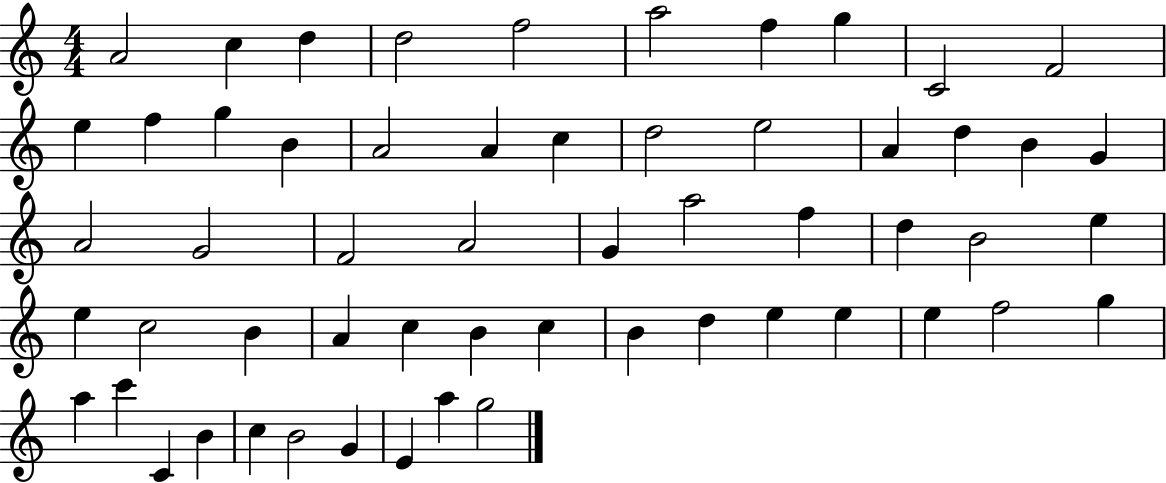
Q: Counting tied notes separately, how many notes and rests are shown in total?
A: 57